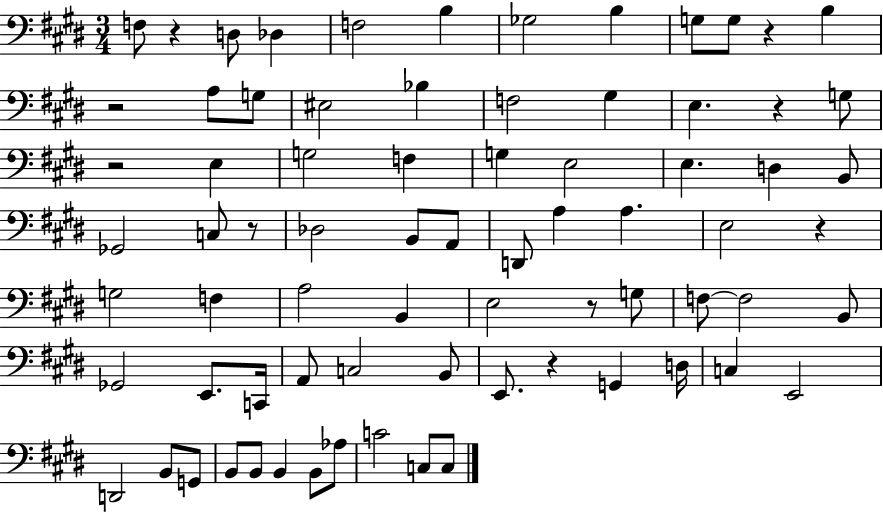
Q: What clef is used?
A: bass